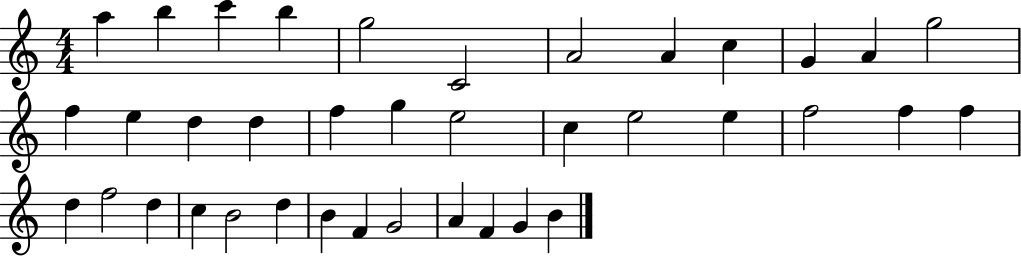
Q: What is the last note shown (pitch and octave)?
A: B4